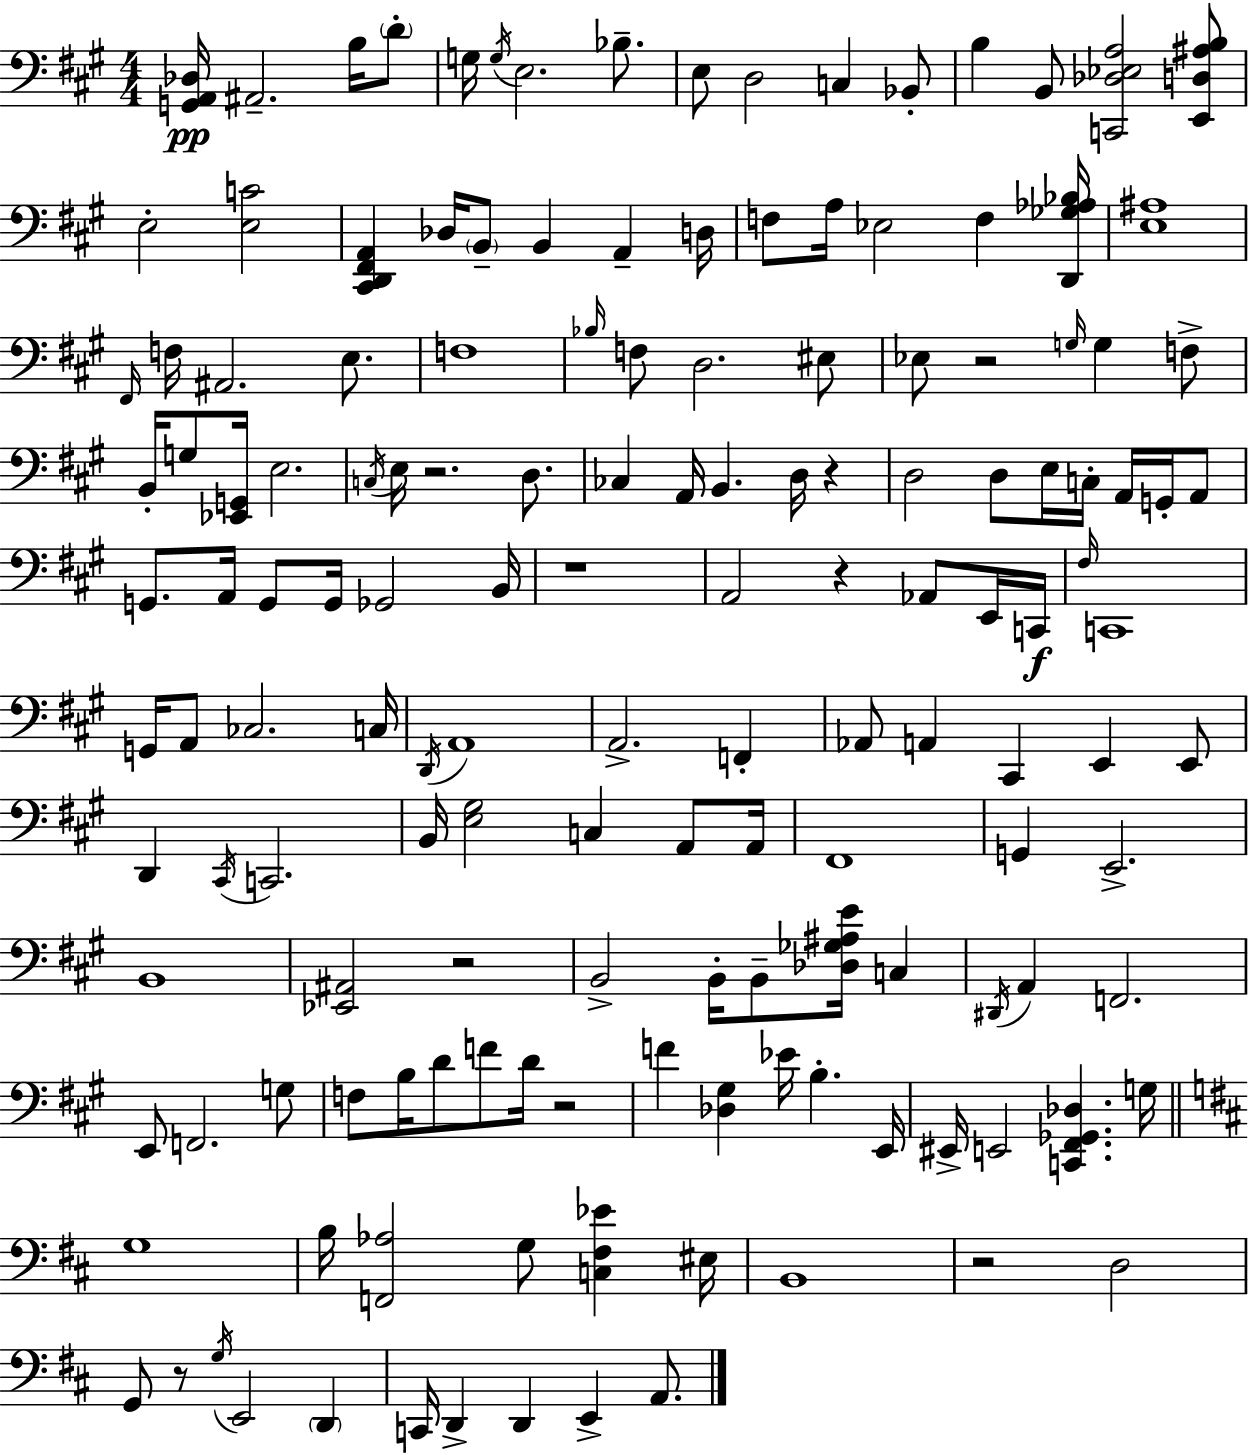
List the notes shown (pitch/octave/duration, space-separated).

[G2,A2,Db3]/s A#2/h. B3/s D4/e G3/s {G3/s} E3/h. Bb3/e. E3/e D3/h C3/q Bb2/e B3/q B2/e [C2,Db3,Eb3,A3]/h [E2,D3,A#3,B3]/e E3/h [E3,C4]/h [C#2,D2,F#2,A2]/q Db3/s B2/e B2/q A2/q D3/s F3/e A3/s Eb3/h F3/q [D2,Gb3,Ab3,Bb3]/s [E3,A#3]/w {F#2/s} F3/s A#2/h. E3/e. F3/w {Bb3/s} F3/e D3/h. E#3/e Eb3/e R/h {G3/s} G3/q F3/e B2/s G3/e [Eb2,G2]/s E3/h. {C3/s} E3/s R/h. D3/e. Cb3/q A2/s B2/q. D3/s R/q D3/h D3/e E3/s C3/s A2/s G2/s A2/e G2/e. A2/s G2/e G2/s Gb2/h B2/s R/w A2/h R/q Ab2/e E2/s C2/s {F#3/s} C2/w G2/s A2/e Cb3/h. C3/s {D2/s} A2/w A2/h. F2/q Ab2/e A2/q C#2/q E2/q E2/e D2/q {C#2/s} C2/h. B2/s [E3,G#3]/h C3/q A2/e A2/s F#2/w G2/q E2/h. B2/w [Eb2,A#2]/h R/h B2/h B2/s B2/e [Db3,Gb3,A#3,E4]/s C3/q {D#2/s} A2/q F2/h. E2/e F2/h. G3/e F3/e B3/s D4/e F4/e D4/s R/h F4/q [Db3,G#3]/q Eb4/s B3/q. E2/s E#2/s E2/h [C2,F#2,Gb2,Db3]/q. G3/s G3/w B3/s [F2,Ab3]/h G3/e [C3,F#3,Eb4]/q E#3/s B2/w R/h D3/h G2/e R/e {G3/s} E2/h D2/q C2/s D2/q D2/q E2/q A2/e.